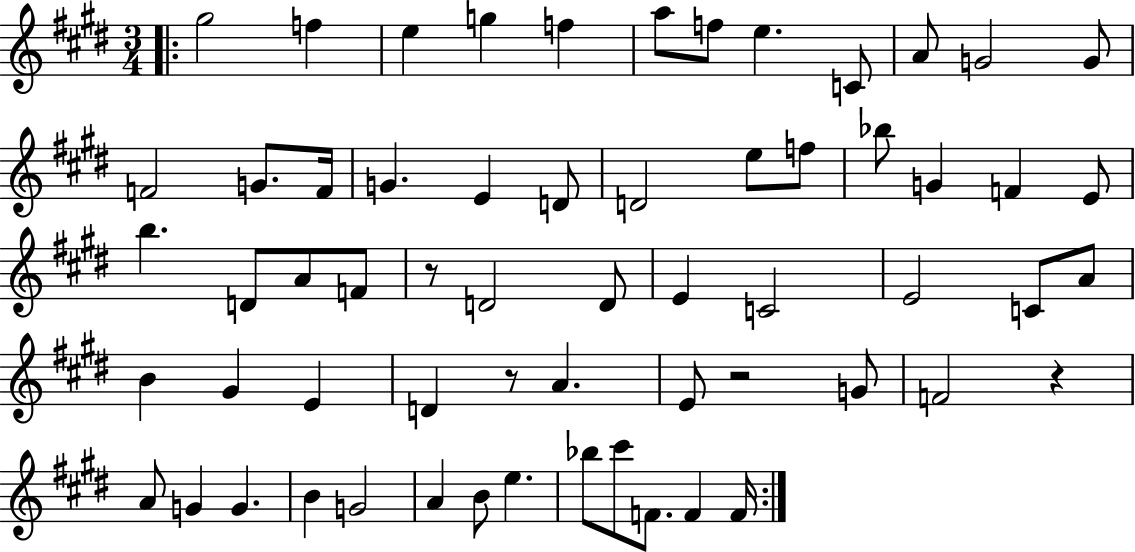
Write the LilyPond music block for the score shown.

{
  \clef treble
  \numericTimeSignature
  \time 3/4
  \key e \major
  \repeat volta 2 { \bar ".|:" gis''2 f''4 | e''4 g''4 f''4 | a''8 f''8 e''4. c'8 | a'8 g'2 g'8 | \break f'2 g'8. f'16 | g'4. e'4 d'8 | d'2 e''8 f''8 | bes''8 g'4 f'4 e'8 | \break b''4. d'8 a'8 f'8 | r8 d'2 d'8 | e'4 c'2 | e'2 c'8 a'8 | \break b'4 gis'4 e'4 | d'4 r8 a'4. | e'8 r2 g'8 | f'2 r4 | \break a'8 g'4 g'4. | b'4 g'2 | a'4 b'8 e''4. | bes''8 cis'''8 f'8. f'4 f'16 | \break }
}